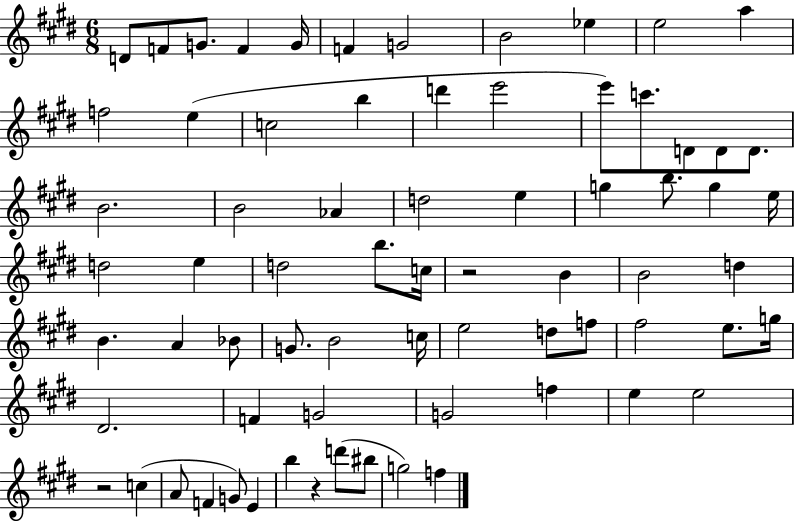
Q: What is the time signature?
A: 6/8